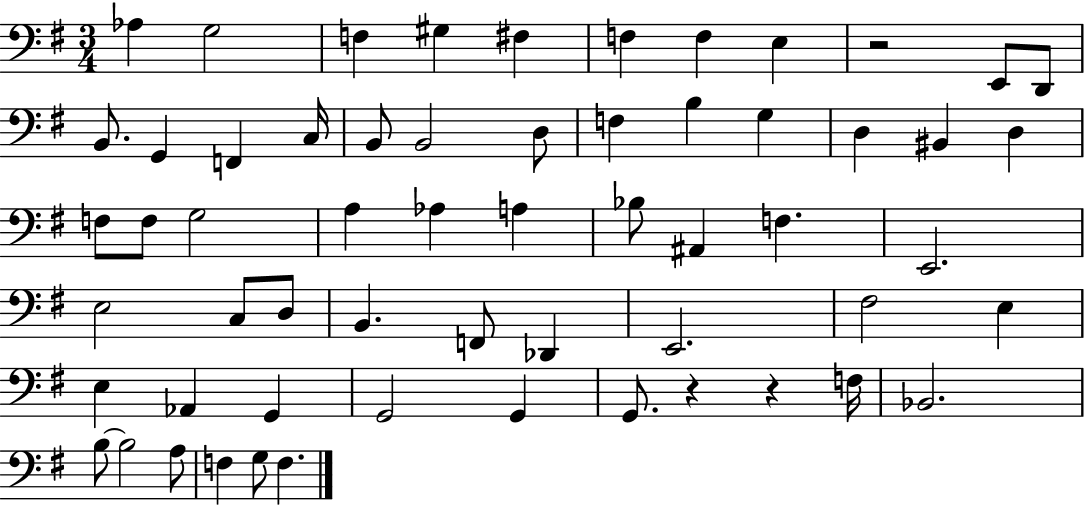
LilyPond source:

{
  \clef bass
  \numericTimeSignature
  \time 3/4
  \key g \major
  aes4 g2 | f4 gis4 fis4 | f4 f4 e4 | r2 e,8 d,8 | \break b,8. g,4 f,4 c16 | b,8 b,2 d8 | f4 b4 g4 | d4 bis,4 d4 | \break f8 f8 g2 | a4 aes4 a4 | bes8 ais,4 f4. | e,2. | \break e2 c8 d8 | b,4. f,8 des,4 | e,2. | fis2 e4 | \break e4 aes,4 g,4 | g,2 g,4 | g,8. r4 r4 f16 | bes,2. | \break b8~ b2 a8 | f4 g8 f4. | \bar "|."
}